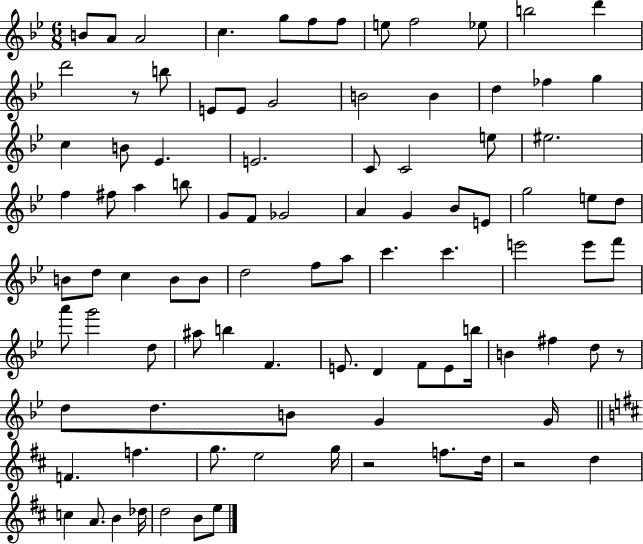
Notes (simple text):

B4/e A4/e A4/h C5/q. G5/e F5/e F5/e E5/e F5/h Eb5/e B5/h D6/q D6/h R/e B5/e E4/e E4/e G4/h B4/h B4/q D5/q Fb5/q G5/q C5/q B4/e Eb4/q. E4/h. C4/e C4/h E5/e E#5/h. F5/q F#5/e A5/q B5/e G4/e F4/e Gb4/h A4/q G4/q Bb4/e E4/e G5/h E5/e D5/e B4/e D5/e C5/q B4/e B4/e D5/h F5/e A5/e C6/q. C6/q. E6/h E6/e F6/e A6/e G6/h D5/e A#5/e B5/q F4/q. E4/e. D4/q F4/e E4/e B5/s B4/q F#5/q D5/e R/e D5/e D5/e. B4/e G4/q G4/s F4/q. F5/q. G5/e. E5/h G5/s R/h F5/e. D5/s R/h D5/q C5/q A4/e. B4/q Db5/s D5/h B4/e E5/e